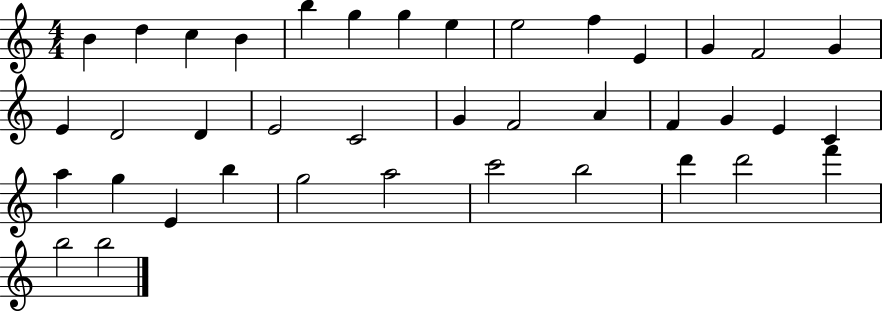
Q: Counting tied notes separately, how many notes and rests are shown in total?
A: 39